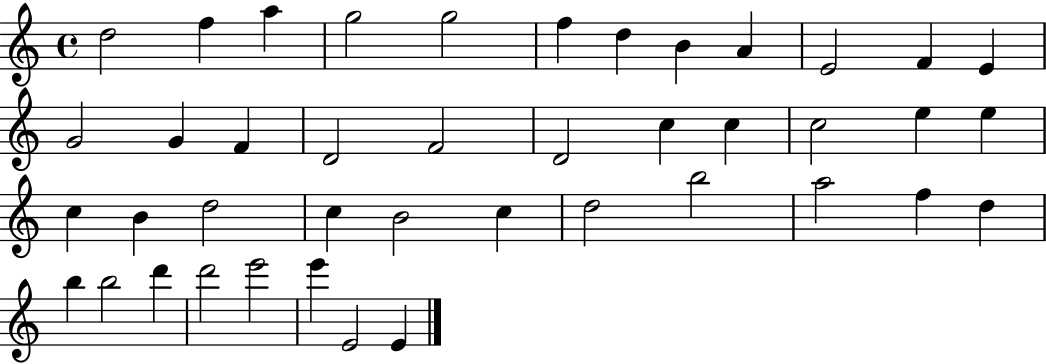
D5/h F5/q A5/q G5/h G5/h F5/q D5/q B4/q A4/q E4/h F4/q E4/q G4/h G4/q F4/q D4/h F4/h D4/h C5/q C5/q C5/h E5/q E5/q C5/q B4/q D5/h C5/q B4/h C5/q D5/h B5/h A5/h F5/q D5/q B5/q B5/h D6/q D6/h E6/h E6/q E4/h E4/q